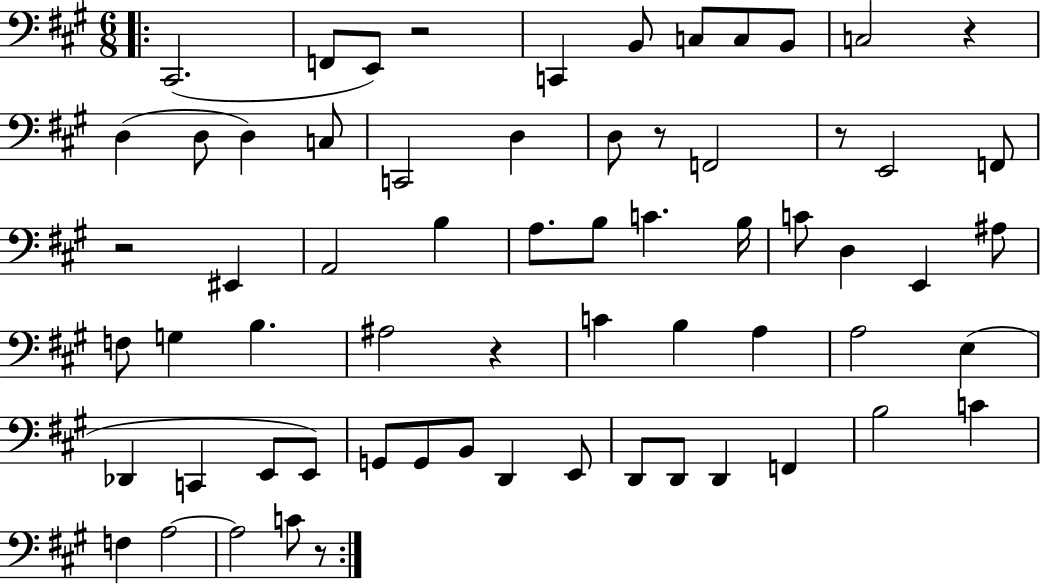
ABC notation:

X:1
T:
M:6/8
L:1/8
K:A clef=bass
|: (C,,6 | =F,, E,,) z4 | =C,,2 B,, =C, =C, B,, | =C,4 z2 |
(D,2 D, D,2) =C, | =C,,4 D,2 | D, z =F,,4 | z E,,4 =F,, |
z4 ^E,,2 | A,,4 B,2 | A,3/2 B, =C3 B,/2 | =C D,2 E,,2 ^A, |
=F, =G,2 B,3 | ^A,4 z2 | =C2 B,2 A,2 | A,4 (E,2 |
_D,,2 =C,,2 E,, E,,) | =G,, =G,, B,, D,,2 E,, | D,, D,, D,,2 =F,,2 | B,4 =C2 |
=F,2 A,4- | A,4 =C z :|